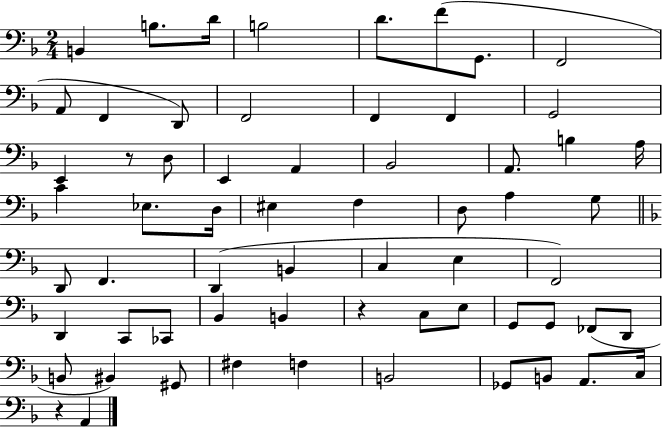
X:1
T:
M:2/4
L:1/8
K:F clef=bass
=B,,2 =B,3/2 D/2 | =B,4 | D3/2 (F G,,3/2 | F,,4 |
A,, F,,2 D,,) | F,,4 | F,,2 F,,2 | G,,4 |
E,,2 z D, | E,,2 A,,2 | B,,4 | A,,3/2 =B,2 A,/2 |
C2 _E,3/2 D,/2 | ^E,2 F,2 | D, A,2 G, ||
K:F clef=bass
D,, F,,3 | (D,,2 =B,,2 | C,2 E,2 | F,,4) |
D,,2 C,, _C,, | B,,2 =B,,2 | z2 C, E, | G,, G,, (_F,, D,, |
=B,, ^B,,2) ^G,, | ^F,2 =F,2 | =B,,4 | _G,, =B,, A,,3/2 C,/2 |
z2 A,,2 |]